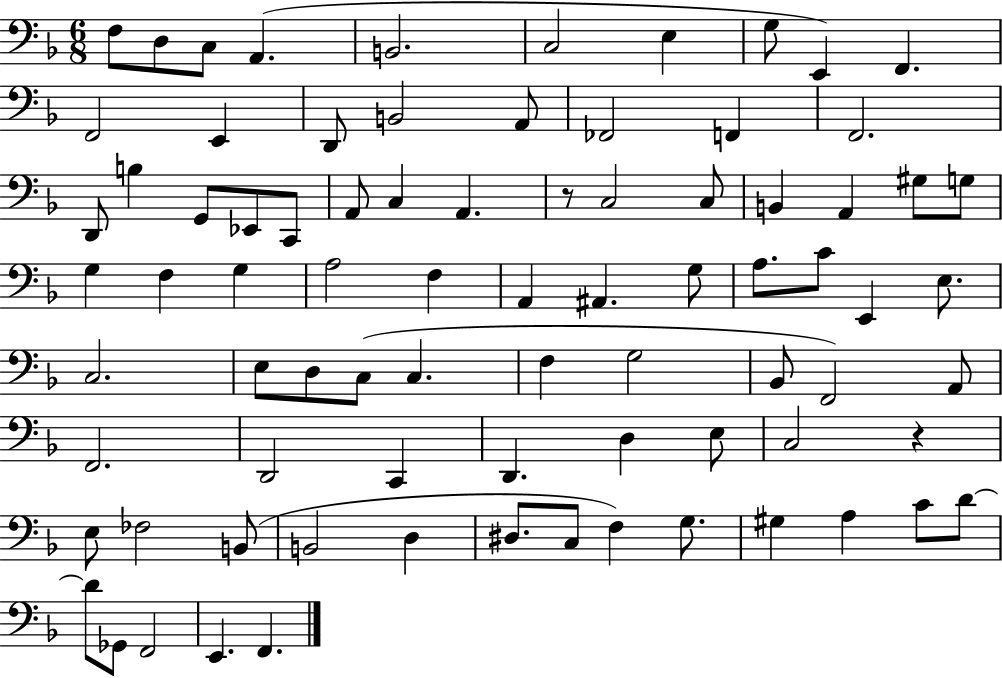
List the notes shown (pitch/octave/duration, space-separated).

F3/e D3/e C3/e A2/q. B2/h. C3/h E3/q G3/e E2/q F2/q. F2/h E2/q D2/e B2/h A2/e Fb2/h F2/q F2/h. D2/e B3/q G2/e Eb2/e C2/e A2/e C3/q A2/q. R/e C3/h C3/e B2/q A2/q G#3/e G3/e G3/q F3/q G3/q A3/h F3/q A2/q A#2/q. G3/e A3/e. C4/e E2/q E3/e. C3/h. E3/e D3/e C3/e C3/q. F3/q G3/h Bb2/e F2/h A2/e F2/h. D2/h C2/q D2/q. D3/q E3/e C3/h R/q E3/e Fb3/h B2/e B2/h D3/q D#3/e. C3/e F3/q G3/e. G#3/q A3/q C4/e D4/e D4/e Gb2/e F2/h E2/q. F2/q.